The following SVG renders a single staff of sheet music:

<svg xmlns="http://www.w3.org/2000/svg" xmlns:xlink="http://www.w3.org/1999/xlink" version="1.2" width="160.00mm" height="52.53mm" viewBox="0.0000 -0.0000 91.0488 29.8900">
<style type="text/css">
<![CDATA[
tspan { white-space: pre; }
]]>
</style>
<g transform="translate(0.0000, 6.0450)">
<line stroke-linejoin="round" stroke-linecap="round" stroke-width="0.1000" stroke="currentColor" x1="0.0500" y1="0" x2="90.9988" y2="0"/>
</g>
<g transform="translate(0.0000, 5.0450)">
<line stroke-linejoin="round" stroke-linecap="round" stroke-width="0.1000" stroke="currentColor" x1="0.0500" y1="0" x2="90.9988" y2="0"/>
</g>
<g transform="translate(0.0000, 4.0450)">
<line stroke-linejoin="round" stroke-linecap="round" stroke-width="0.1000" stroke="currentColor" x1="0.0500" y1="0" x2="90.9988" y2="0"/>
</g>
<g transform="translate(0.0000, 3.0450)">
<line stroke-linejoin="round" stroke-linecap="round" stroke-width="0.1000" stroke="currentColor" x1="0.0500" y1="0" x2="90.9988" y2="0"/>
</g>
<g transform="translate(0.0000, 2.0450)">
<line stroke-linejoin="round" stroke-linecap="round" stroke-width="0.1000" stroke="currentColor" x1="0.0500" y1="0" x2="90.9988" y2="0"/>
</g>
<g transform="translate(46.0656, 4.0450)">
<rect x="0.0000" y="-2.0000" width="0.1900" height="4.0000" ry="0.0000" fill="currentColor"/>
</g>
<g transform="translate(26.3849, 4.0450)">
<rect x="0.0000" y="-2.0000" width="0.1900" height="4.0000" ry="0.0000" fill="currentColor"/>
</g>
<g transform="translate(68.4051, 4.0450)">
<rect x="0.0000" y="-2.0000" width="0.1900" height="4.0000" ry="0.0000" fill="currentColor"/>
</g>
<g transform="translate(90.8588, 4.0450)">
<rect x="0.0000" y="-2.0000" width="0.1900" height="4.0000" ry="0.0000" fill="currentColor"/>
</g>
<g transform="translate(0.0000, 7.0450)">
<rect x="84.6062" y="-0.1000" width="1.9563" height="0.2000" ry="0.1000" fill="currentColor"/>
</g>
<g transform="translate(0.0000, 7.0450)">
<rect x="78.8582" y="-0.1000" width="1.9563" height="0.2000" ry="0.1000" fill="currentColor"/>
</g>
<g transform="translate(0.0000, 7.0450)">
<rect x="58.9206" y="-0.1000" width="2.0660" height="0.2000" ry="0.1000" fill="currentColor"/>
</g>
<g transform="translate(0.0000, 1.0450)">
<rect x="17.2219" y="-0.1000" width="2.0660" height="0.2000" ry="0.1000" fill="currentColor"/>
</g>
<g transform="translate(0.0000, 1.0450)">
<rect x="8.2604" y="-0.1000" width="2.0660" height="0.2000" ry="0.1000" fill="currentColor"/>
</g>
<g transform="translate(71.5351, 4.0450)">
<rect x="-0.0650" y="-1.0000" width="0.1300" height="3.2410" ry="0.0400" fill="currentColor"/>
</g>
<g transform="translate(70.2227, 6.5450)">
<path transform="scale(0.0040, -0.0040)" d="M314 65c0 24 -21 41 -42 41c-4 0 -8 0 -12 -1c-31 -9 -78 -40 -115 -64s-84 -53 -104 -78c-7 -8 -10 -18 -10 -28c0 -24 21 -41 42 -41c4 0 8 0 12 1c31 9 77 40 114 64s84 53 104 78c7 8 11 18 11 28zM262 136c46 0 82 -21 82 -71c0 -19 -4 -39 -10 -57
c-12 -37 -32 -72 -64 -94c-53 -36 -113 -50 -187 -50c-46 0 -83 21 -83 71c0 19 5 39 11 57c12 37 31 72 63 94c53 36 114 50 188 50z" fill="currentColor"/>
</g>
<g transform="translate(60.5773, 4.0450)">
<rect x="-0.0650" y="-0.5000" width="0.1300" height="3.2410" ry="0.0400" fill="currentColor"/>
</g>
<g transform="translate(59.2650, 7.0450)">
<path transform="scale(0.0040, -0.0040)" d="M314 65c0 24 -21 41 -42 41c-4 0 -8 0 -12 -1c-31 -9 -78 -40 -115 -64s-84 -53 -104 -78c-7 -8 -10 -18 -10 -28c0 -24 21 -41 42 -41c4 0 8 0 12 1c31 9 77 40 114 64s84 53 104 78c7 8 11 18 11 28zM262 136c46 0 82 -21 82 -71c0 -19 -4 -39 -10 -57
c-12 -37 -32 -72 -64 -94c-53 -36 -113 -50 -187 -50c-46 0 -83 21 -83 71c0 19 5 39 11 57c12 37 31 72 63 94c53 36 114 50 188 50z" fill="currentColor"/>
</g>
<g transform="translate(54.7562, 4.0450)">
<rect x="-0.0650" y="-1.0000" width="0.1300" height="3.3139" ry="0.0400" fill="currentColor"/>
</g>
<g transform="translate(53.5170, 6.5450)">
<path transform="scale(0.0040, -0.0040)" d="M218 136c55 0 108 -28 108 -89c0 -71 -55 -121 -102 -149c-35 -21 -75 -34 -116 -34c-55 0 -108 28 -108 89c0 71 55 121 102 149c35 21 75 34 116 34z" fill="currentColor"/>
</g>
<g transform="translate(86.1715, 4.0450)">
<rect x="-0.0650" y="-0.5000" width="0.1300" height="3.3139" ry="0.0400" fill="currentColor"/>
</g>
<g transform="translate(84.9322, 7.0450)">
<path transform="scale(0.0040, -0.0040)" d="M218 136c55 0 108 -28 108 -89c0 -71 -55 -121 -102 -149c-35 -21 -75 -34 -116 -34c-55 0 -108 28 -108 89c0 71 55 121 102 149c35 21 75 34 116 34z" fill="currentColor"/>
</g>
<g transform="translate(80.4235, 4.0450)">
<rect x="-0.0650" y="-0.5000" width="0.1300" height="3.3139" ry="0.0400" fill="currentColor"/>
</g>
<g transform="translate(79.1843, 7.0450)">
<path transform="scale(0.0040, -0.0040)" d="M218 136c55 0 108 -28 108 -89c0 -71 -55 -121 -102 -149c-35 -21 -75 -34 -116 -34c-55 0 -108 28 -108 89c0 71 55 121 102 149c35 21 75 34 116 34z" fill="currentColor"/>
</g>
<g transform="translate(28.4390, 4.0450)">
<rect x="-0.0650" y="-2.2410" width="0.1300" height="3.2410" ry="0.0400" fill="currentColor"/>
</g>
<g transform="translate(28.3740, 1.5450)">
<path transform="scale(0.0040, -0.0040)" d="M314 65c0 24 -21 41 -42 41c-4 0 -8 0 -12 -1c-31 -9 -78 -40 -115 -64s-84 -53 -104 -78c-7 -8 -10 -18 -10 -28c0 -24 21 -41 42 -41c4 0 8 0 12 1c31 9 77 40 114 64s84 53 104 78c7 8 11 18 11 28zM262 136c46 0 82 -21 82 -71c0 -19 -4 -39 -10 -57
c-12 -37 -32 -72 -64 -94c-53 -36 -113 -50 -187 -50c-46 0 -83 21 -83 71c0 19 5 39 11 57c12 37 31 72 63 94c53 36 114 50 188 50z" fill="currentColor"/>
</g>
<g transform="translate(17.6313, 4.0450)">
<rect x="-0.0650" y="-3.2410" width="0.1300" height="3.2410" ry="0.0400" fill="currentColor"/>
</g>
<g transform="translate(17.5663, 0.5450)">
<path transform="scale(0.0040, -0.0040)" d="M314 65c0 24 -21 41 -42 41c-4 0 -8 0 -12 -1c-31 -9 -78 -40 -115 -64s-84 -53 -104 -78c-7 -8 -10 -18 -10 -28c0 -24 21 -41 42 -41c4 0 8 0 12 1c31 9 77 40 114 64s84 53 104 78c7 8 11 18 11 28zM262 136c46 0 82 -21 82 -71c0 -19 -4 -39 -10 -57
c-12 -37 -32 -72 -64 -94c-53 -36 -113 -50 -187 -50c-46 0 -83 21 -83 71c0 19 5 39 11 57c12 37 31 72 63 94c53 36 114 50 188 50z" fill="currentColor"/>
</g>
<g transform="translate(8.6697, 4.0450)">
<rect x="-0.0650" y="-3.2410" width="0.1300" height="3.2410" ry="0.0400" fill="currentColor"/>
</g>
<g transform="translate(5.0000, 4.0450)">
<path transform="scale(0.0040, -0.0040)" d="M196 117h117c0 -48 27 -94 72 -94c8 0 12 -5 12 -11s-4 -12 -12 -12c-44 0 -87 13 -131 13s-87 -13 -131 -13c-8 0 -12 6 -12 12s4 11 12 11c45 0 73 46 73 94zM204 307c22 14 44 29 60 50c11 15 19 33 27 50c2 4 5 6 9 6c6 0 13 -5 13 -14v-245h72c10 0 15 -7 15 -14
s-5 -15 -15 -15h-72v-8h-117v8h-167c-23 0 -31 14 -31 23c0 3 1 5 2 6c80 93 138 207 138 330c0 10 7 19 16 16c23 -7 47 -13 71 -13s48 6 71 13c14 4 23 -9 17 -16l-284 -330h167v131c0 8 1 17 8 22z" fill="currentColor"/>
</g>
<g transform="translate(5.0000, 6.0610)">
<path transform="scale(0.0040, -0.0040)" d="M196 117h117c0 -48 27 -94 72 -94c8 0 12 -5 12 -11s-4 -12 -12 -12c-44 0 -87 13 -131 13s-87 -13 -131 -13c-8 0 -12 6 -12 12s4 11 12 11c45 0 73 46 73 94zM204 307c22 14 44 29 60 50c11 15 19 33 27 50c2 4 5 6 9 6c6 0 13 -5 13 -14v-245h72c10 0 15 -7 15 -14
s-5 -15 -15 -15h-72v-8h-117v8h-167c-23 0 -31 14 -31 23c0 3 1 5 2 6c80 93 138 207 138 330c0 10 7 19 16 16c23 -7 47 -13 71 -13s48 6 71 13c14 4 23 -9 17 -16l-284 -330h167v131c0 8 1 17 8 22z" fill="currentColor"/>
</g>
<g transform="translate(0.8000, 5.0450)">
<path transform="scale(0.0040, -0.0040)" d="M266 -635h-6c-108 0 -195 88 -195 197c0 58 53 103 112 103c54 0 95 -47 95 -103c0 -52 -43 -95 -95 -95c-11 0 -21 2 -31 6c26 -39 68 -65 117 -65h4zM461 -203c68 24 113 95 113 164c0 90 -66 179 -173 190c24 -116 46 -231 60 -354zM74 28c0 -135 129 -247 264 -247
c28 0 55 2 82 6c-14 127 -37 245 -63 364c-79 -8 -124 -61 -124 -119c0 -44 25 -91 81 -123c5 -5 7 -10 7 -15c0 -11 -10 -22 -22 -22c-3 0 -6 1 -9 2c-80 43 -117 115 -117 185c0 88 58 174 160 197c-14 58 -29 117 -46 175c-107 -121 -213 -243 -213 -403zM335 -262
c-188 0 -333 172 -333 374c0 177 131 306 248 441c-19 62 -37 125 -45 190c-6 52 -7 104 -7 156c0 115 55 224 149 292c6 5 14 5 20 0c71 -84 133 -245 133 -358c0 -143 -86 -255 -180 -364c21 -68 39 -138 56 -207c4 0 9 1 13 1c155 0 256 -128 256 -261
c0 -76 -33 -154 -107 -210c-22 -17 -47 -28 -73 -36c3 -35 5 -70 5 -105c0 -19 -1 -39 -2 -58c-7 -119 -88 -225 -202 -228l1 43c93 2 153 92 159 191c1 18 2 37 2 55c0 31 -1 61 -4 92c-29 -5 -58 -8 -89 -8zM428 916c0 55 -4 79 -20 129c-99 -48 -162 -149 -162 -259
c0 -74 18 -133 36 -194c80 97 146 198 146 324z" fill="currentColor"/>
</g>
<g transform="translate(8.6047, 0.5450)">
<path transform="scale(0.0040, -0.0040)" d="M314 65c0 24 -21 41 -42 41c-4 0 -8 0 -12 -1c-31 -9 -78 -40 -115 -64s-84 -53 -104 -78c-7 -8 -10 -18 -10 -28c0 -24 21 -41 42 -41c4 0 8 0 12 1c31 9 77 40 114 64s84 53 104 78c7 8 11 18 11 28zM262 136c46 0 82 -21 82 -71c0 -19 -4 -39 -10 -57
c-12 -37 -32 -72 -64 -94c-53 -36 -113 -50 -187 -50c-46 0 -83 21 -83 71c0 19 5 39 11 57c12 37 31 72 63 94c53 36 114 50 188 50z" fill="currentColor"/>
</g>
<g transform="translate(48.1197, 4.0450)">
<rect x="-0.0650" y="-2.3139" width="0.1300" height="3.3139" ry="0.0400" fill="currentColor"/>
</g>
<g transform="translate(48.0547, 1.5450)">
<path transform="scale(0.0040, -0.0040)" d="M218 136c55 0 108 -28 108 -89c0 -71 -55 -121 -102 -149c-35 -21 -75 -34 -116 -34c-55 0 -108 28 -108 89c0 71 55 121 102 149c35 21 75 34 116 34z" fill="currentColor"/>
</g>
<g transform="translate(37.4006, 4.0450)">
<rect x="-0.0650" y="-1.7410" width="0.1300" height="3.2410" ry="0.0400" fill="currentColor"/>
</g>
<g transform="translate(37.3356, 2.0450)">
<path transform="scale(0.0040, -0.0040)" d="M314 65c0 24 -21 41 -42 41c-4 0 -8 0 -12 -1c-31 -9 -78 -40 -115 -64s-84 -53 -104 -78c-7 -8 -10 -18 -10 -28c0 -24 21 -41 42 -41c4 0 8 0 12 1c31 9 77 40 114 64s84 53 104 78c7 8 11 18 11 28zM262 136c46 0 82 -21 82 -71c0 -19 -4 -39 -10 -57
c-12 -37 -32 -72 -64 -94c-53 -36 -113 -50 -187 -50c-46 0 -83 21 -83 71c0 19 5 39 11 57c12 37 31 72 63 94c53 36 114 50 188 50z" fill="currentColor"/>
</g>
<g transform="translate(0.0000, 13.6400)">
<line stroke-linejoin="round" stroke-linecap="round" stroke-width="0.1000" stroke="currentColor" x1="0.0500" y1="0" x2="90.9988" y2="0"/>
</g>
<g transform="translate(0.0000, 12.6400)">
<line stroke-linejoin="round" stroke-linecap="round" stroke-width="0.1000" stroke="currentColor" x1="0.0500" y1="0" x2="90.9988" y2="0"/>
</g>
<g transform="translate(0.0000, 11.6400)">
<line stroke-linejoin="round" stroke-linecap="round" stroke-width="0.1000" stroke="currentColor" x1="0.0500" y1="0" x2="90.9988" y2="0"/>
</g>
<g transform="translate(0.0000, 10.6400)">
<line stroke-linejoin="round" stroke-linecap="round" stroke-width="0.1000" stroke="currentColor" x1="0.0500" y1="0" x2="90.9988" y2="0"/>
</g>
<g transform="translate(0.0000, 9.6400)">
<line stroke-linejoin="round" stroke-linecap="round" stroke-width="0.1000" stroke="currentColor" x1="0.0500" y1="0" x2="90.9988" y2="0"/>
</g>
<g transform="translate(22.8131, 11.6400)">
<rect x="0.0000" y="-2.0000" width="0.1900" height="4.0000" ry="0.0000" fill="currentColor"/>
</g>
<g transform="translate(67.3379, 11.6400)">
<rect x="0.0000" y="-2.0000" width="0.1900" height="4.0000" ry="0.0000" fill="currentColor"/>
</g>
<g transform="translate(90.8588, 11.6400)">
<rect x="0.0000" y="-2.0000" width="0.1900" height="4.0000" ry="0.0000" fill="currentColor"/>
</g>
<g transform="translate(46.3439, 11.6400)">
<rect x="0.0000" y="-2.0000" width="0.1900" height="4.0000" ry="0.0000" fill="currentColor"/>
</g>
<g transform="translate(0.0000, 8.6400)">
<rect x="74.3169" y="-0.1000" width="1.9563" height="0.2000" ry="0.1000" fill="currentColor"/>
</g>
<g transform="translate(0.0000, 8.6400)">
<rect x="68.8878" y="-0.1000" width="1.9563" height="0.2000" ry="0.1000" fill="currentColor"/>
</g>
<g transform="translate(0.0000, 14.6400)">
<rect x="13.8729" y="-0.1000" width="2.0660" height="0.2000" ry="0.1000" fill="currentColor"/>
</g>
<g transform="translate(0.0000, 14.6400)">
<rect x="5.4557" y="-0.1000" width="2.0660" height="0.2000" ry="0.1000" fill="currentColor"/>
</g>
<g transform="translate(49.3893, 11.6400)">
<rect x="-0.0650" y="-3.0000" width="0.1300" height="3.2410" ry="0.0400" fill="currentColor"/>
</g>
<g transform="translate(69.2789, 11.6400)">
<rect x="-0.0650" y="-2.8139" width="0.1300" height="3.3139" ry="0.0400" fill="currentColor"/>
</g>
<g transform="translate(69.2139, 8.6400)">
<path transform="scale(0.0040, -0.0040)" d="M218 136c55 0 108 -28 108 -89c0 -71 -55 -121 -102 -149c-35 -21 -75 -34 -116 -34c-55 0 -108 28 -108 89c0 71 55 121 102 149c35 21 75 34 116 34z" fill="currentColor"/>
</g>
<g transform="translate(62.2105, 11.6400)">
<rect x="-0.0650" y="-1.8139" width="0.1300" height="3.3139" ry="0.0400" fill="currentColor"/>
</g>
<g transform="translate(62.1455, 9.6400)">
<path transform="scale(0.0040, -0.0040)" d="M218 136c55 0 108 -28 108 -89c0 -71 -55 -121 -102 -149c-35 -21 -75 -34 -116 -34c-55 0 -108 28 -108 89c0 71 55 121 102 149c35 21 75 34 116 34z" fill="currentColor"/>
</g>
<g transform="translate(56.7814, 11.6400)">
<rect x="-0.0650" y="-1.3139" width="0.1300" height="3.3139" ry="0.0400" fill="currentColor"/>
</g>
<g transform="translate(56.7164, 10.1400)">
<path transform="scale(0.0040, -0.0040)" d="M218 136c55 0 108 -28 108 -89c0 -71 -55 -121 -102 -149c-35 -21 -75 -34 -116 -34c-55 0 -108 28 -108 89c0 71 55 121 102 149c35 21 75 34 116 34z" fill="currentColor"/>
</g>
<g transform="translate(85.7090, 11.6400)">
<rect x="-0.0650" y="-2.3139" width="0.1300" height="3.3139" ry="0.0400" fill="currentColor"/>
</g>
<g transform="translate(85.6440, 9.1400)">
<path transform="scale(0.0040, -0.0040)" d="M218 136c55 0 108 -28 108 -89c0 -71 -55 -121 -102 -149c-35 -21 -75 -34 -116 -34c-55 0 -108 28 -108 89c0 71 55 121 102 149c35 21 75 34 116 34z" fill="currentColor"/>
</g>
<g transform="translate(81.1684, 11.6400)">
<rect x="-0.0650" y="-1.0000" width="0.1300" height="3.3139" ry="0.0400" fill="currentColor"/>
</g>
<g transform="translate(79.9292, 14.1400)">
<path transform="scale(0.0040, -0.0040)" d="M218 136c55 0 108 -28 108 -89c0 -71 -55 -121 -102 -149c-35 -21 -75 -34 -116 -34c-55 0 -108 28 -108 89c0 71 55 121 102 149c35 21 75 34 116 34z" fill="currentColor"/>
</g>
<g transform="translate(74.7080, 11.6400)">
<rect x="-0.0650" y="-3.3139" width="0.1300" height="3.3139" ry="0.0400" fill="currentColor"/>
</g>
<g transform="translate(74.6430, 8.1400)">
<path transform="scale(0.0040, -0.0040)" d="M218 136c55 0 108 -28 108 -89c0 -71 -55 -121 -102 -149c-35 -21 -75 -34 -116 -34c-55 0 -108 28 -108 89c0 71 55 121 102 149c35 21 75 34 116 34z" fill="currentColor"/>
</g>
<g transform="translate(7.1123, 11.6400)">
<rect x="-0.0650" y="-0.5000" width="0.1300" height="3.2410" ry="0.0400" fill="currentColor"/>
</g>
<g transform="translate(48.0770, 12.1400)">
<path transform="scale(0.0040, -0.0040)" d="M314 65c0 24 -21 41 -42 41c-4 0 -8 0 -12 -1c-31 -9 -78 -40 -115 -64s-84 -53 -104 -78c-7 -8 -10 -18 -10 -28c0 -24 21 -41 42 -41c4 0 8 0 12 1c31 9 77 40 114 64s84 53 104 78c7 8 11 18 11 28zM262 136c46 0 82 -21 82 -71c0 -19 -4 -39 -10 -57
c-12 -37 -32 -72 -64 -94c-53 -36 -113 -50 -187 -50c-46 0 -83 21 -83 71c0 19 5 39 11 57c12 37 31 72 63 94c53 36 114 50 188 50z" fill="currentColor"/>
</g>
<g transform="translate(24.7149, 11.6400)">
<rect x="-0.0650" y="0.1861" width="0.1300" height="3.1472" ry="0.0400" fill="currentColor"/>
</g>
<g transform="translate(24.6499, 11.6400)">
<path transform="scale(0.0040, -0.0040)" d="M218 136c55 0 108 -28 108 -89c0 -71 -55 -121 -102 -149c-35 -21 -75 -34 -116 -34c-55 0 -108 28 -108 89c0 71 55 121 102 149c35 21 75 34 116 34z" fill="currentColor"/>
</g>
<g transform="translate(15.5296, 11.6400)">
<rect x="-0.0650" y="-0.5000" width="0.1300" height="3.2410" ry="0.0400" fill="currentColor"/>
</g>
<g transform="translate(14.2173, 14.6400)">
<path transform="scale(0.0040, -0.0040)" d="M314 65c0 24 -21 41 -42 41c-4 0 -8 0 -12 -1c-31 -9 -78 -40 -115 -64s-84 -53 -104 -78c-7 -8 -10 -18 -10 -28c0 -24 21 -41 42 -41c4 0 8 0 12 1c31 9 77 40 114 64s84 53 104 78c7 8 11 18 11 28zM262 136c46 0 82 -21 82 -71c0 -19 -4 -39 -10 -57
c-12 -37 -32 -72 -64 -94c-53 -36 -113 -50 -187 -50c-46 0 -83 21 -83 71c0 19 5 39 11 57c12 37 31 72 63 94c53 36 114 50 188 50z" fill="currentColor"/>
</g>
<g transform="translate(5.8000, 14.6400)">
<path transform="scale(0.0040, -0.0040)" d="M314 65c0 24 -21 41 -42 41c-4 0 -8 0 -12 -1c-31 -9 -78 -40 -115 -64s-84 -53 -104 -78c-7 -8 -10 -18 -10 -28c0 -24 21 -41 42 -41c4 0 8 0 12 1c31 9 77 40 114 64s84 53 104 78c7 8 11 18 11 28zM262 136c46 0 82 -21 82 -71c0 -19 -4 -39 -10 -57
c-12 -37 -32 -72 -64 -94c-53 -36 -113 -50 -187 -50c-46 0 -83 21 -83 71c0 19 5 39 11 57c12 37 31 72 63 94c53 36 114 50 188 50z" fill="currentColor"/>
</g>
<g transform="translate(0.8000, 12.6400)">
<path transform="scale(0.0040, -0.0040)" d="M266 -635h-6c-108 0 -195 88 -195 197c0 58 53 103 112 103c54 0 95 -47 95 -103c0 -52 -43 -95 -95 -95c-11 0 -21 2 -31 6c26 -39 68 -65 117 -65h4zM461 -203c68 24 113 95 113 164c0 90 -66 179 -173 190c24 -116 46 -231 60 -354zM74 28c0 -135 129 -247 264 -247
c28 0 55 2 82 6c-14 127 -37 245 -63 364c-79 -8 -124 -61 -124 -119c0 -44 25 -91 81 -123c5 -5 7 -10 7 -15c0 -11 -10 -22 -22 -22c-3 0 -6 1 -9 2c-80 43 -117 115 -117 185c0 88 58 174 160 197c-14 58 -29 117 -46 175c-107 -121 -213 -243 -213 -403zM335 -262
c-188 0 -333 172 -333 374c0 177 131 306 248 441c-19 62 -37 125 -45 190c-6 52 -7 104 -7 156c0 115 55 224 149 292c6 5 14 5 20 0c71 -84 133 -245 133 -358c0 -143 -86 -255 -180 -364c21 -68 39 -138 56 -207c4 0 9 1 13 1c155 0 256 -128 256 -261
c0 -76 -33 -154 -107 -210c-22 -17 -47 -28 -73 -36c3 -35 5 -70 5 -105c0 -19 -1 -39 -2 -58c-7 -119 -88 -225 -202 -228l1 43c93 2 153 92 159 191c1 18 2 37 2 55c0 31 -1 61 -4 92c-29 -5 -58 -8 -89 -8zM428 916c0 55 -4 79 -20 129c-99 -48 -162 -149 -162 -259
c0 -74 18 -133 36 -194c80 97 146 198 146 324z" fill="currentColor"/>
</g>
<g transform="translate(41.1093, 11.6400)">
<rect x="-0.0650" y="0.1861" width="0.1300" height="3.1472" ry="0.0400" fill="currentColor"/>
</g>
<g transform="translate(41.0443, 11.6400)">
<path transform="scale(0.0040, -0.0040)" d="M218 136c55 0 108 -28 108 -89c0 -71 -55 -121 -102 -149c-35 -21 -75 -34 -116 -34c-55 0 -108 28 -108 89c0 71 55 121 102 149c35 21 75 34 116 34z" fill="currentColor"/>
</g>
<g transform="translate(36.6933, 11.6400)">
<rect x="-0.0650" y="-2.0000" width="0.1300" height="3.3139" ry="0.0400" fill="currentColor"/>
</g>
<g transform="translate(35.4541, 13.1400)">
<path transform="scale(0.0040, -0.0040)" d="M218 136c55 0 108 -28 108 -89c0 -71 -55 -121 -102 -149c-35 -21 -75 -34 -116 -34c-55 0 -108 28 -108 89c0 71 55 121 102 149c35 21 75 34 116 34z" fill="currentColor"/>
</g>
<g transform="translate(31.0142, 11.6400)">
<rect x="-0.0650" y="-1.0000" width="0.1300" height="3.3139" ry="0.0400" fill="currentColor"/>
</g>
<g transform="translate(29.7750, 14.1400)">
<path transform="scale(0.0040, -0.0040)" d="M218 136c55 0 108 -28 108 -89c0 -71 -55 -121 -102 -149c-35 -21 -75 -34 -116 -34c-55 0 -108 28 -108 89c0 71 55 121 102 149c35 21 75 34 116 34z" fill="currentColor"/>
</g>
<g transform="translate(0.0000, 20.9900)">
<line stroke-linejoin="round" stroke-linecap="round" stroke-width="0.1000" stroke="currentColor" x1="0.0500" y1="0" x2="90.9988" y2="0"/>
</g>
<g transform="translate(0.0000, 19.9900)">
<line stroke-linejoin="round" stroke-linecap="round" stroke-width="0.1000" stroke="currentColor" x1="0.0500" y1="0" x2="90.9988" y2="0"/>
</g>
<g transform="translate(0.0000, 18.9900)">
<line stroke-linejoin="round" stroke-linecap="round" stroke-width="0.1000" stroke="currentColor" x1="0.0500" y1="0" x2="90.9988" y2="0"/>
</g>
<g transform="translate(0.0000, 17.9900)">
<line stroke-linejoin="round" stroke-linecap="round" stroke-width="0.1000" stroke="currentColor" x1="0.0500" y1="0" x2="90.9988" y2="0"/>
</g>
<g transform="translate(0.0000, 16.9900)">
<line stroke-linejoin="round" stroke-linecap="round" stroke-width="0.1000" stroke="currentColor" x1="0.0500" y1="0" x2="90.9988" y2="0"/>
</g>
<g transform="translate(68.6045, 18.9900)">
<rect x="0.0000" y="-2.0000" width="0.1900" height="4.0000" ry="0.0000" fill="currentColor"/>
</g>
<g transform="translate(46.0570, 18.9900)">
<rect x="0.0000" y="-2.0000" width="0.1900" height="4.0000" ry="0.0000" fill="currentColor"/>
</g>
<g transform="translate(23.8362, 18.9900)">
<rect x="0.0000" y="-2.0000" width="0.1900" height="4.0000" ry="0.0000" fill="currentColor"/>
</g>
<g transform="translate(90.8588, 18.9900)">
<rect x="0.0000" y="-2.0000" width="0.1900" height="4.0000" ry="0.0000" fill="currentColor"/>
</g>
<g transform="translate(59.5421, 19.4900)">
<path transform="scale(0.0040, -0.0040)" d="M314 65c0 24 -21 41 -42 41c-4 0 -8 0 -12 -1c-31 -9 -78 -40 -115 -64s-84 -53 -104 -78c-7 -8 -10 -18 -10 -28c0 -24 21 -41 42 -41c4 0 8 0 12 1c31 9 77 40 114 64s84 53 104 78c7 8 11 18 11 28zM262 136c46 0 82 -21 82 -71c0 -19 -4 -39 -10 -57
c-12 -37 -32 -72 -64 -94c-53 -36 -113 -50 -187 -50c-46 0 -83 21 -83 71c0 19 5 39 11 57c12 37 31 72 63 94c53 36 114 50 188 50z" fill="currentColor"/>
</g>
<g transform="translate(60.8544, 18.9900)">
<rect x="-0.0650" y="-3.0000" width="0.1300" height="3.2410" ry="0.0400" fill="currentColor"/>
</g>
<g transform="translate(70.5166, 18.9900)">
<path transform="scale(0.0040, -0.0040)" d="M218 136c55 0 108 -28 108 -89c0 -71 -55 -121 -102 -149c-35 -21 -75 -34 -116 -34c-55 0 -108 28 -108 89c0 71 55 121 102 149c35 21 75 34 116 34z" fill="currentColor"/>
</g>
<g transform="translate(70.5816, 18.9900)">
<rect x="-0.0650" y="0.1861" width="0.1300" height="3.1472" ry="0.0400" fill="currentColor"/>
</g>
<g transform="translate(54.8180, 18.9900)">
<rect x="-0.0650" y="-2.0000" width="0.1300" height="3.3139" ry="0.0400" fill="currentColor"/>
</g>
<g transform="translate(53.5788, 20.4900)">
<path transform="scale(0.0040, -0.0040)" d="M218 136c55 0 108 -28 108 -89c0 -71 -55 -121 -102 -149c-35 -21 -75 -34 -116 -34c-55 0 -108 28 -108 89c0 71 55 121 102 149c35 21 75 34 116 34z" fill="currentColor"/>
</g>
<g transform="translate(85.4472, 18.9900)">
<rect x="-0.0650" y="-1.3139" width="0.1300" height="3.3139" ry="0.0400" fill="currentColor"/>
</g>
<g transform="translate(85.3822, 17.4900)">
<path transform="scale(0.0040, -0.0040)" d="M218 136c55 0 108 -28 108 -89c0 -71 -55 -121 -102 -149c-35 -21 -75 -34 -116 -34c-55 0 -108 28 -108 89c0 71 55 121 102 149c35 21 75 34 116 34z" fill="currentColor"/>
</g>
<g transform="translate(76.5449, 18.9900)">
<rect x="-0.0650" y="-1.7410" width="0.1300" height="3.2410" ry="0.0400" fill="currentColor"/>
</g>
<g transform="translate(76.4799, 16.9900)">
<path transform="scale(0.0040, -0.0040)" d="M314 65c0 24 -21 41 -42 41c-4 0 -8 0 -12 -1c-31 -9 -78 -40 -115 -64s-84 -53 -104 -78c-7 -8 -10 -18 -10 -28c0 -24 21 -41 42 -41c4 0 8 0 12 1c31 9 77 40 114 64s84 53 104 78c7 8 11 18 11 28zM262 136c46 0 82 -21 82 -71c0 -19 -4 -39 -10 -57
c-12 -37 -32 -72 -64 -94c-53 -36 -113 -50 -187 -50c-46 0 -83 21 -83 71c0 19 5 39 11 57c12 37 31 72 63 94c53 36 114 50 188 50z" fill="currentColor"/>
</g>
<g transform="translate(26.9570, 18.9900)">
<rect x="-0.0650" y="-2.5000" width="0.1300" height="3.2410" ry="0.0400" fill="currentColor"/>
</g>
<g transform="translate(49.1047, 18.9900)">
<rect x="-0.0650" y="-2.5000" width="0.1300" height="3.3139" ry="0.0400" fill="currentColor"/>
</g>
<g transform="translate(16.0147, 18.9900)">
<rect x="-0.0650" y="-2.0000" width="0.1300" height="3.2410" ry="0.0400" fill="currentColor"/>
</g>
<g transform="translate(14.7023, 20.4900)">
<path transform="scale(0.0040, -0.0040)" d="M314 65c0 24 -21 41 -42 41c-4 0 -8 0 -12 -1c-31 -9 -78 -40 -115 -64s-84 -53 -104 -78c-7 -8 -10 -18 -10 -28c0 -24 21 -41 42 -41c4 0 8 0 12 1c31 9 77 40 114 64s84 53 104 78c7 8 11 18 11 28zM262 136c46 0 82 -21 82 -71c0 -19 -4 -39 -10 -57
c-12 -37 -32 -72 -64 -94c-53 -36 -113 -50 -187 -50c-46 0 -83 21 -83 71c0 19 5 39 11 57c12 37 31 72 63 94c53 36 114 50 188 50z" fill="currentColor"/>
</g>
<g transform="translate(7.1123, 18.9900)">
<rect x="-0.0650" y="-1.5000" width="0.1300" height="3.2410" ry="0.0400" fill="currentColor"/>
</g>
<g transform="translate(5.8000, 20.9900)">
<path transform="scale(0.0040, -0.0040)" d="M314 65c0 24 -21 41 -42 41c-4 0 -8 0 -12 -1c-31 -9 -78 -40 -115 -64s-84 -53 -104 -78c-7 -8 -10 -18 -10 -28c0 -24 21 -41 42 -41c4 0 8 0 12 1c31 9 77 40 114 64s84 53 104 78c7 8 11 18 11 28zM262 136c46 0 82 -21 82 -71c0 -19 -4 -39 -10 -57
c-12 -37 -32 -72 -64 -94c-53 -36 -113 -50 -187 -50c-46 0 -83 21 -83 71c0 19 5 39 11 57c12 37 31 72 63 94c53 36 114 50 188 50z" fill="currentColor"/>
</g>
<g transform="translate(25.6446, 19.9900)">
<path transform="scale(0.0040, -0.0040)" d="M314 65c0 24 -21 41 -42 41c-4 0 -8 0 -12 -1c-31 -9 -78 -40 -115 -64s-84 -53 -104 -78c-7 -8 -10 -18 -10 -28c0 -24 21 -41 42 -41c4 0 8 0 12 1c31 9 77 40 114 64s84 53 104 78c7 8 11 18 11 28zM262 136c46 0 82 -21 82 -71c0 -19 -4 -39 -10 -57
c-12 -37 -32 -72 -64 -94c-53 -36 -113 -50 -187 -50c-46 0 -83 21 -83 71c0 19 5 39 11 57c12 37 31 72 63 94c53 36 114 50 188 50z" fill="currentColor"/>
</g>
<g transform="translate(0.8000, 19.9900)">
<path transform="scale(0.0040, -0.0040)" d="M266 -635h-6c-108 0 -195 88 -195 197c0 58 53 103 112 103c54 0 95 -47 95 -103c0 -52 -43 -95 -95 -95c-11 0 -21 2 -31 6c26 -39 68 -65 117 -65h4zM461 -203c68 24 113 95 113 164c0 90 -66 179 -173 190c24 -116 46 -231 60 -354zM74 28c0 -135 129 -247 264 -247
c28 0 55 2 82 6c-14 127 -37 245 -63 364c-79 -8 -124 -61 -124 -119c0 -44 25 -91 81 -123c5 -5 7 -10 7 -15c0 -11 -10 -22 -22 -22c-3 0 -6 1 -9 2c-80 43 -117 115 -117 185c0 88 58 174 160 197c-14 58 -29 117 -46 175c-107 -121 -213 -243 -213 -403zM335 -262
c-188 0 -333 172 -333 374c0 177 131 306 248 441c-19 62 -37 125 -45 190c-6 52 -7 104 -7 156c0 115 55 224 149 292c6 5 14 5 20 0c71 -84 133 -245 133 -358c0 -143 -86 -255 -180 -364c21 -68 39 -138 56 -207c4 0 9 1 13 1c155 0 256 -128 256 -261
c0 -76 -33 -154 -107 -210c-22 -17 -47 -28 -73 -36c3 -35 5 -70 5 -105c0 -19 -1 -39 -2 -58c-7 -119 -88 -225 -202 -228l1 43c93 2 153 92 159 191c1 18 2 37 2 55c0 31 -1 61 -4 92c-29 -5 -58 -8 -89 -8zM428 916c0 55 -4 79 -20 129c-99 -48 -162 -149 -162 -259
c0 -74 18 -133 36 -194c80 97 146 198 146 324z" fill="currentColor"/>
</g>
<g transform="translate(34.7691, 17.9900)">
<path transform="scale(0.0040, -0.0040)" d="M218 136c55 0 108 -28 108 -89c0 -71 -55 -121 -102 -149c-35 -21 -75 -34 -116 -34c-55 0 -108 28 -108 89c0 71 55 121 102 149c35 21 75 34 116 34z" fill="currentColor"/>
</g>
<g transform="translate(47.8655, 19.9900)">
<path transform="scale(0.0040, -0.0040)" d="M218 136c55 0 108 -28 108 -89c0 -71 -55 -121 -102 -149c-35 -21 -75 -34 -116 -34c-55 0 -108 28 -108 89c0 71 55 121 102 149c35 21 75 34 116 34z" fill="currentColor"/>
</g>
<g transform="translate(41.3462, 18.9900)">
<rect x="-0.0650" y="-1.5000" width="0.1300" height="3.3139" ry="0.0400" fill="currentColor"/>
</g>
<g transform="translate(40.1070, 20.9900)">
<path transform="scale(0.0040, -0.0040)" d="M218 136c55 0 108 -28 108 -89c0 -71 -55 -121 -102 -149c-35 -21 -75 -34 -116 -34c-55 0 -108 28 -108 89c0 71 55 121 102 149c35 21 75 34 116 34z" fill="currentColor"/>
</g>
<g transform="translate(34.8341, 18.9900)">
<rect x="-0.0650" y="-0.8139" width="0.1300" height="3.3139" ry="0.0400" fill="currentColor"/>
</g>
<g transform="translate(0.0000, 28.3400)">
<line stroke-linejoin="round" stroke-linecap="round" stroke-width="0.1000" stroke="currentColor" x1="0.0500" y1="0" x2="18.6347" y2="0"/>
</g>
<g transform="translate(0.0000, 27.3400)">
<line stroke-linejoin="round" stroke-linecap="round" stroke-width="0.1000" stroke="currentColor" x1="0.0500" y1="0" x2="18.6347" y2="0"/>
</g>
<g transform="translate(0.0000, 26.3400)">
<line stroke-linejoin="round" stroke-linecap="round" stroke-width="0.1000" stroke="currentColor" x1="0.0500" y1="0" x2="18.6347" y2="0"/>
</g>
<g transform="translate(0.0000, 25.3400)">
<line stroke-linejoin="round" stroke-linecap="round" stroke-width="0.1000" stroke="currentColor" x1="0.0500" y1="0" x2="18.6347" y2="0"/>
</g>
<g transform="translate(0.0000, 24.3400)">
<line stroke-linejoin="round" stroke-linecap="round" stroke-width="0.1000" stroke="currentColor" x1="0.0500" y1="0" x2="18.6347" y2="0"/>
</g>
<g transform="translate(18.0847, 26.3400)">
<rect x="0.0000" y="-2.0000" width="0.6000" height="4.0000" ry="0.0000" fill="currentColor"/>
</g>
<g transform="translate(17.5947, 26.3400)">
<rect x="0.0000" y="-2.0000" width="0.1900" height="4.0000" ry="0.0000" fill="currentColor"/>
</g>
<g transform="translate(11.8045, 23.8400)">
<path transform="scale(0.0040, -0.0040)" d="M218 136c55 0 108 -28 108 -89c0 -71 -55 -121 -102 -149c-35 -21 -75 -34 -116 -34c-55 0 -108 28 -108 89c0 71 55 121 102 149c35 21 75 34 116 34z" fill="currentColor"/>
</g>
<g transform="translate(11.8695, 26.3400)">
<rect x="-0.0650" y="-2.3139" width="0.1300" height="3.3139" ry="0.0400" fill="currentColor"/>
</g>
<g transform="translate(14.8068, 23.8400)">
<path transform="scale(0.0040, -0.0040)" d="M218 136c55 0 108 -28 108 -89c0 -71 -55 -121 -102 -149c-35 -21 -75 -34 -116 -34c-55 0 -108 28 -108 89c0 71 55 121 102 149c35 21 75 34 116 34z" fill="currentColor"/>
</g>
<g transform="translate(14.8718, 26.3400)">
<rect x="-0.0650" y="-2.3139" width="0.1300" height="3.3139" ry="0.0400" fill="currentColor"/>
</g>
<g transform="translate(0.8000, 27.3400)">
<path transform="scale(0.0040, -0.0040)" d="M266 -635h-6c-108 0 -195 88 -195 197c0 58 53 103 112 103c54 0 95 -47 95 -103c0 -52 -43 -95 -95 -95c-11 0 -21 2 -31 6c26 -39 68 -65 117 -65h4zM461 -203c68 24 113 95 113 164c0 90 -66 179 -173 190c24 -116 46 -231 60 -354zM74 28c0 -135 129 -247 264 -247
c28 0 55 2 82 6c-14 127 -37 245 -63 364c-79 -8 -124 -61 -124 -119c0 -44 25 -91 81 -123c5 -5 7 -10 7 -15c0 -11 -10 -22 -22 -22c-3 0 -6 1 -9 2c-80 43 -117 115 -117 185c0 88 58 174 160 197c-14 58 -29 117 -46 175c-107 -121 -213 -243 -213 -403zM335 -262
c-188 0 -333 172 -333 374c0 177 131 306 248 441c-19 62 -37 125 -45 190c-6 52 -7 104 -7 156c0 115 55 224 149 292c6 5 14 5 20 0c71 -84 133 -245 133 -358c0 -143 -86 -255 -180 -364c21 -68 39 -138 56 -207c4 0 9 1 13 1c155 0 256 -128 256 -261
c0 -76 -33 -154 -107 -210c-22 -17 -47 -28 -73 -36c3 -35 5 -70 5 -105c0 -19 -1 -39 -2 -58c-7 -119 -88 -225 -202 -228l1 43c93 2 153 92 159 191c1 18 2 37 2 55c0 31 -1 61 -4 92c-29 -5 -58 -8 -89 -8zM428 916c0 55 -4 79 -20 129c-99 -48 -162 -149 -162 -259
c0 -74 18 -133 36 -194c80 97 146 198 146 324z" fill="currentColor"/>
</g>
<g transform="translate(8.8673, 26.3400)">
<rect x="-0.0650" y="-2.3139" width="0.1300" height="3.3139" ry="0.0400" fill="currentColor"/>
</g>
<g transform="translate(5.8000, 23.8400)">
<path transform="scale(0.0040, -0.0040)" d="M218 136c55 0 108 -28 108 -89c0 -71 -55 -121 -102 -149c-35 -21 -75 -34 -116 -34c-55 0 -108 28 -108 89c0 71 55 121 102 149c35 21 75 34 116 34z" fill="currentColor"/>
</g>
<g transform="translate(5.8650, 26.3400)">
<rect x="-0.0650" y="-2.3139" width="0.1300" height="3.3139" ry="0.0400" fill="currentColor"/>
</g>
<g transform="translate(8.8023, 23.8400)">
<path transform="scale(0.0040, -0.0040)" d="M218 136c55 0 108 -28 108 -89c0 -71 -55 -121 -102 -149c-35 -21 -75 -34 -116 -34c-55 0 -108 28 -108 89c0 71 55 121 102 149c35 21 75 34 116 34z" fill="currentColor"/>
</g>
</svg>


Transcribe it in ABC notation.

X:1
T:
M:4/4
L:1/8
K:C
b4 b4 | g4 f4 | g2 D2 C4 | D4 C2 C2 |
C4 C4 | B2 D2 F2 B2 | A4 e2 f2 | a2 b2 D2 g2 |
E4 F4 | G4 d2 E2 | G2 F2 A4 | B2 f4 e2 |
g2 g2 g2 g2 |]